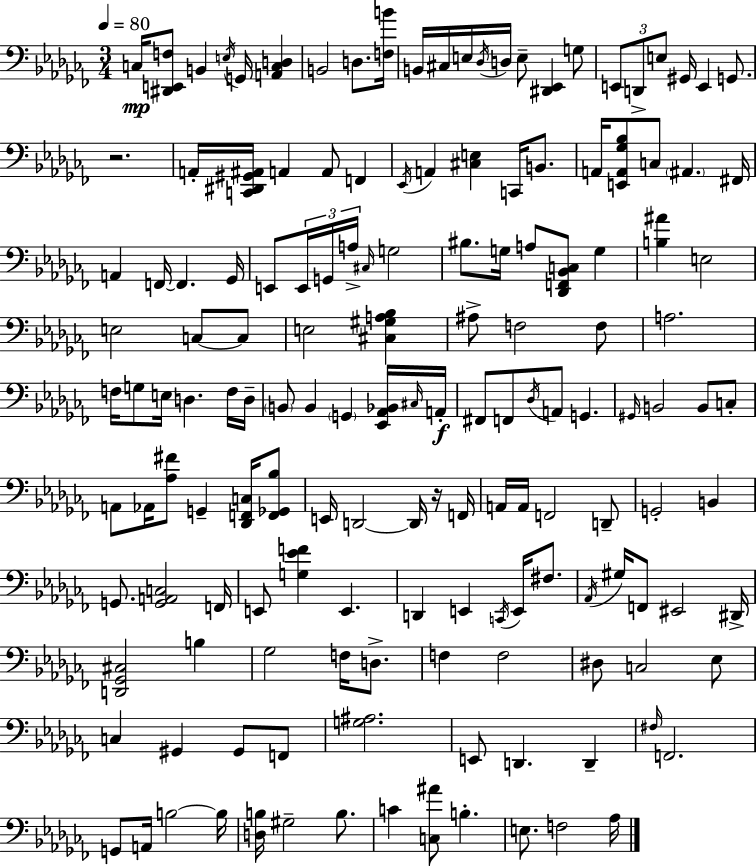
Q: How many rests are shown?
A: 2